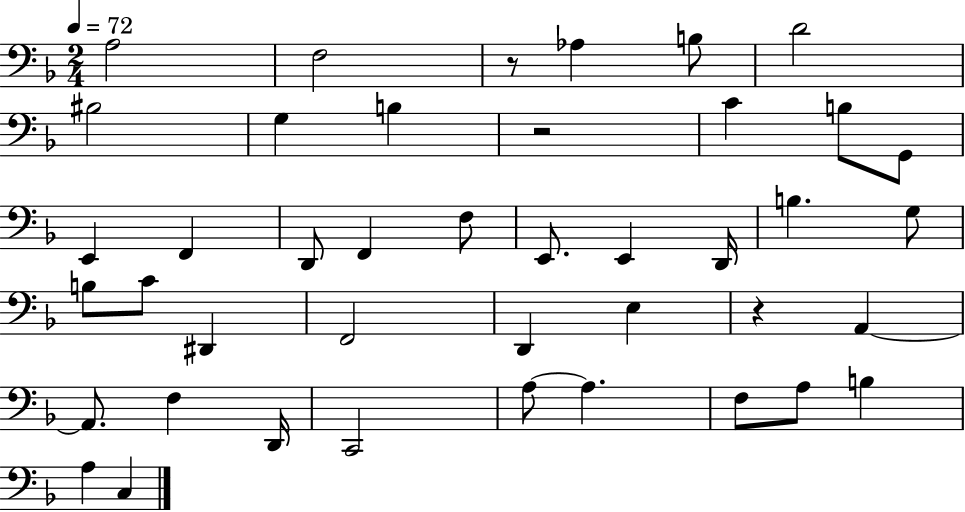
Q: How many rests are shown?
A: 3